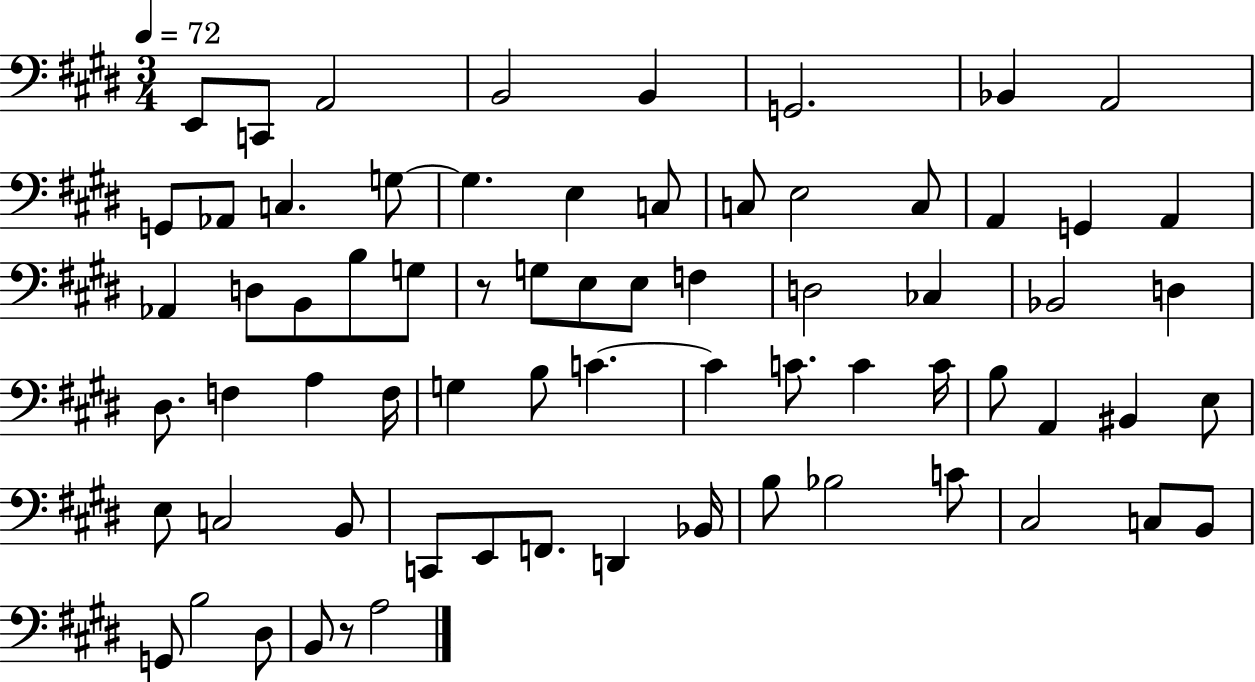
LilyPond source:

{
  \clef bass
  \numericTimeSignature
  \time 3/4
  \key e \major
  \tempo 4 = 72
  e,8 c,8 a,2 | b,2 b,4 | g,2. | bes,4 a,2 | \break g,8 aes,8 c4. g8~ | g4. e4 c8 | c8 e2 c8 | a,4 g,4 a,4 | \break aes,4 d8 b,8 b8 g8 | r8 g8 e8 e8 f4 | d2 ces4 | bes,2 d4 | \break dis8. f4 a4 f16 | g4 b8 c'4.~ | c'4 c'8. c'4 c'16 | b8 a,4 bis,4 e8 | \break e8 c2 b,8 | c,8 e,8 f,8. d,4 bes,16 | b8 bes2 c'8 | cis2 c8 b,8 | \break g,8 b2 dis8 | b,8 r8 a2 | \bar "|."
}